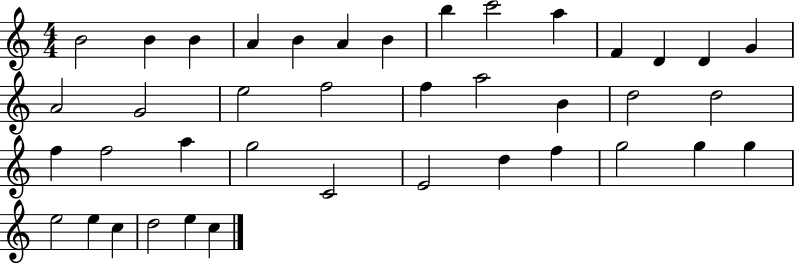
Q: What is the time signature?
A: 4/4